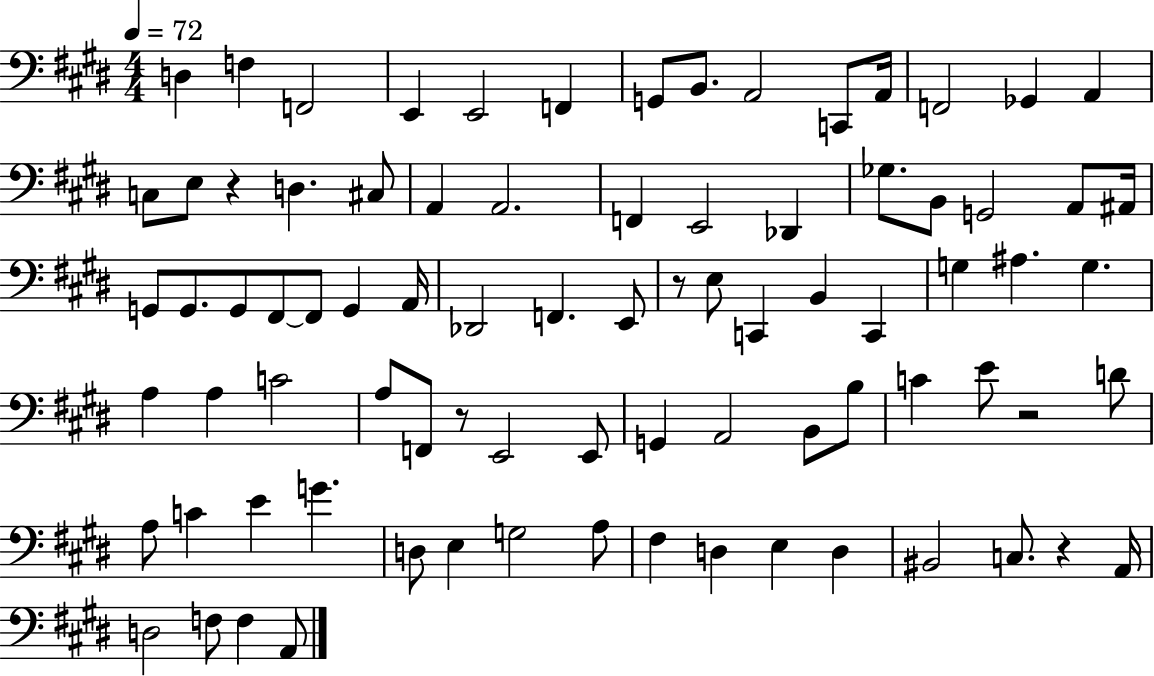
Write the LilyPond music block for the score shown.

{
  \clef bass
  \numericTimeSignature
  \time 4/4
  \key e \major
  \tempo 4 = 72
  d4 f4 f,2 | e,4 e,2 f,4 | g,8 b,8. a,2 c,8 a,16 | f,2 ges,4 a,4 | \break c8 e8 r4 d4. cis8 | a,4 a,2. | f,4 e,2 des,4 | ges8. b,8 g,2 a,8 ais,16 | \break g,8 g,8. g,8 fis,8~ fis,8 g,4 a,16 | des,2 f,4. e,8 | r8 e8 c,4 b,4 c,4 | g4 ais4. g4. | \break a4 a4 c'2 | a8 f,8 r8 e,2 e,8 | g,4 a,2 b,8 b8 | c'4 e'8 r2 d'8 | \break a8 c'4 e'4 g'4. | d8 e4 g2 a8 | fis4 d4 e4 d4 | bis,2 c8. r4 a,16 | \break d2 f8 f4 a,8 | \bar "|."
}